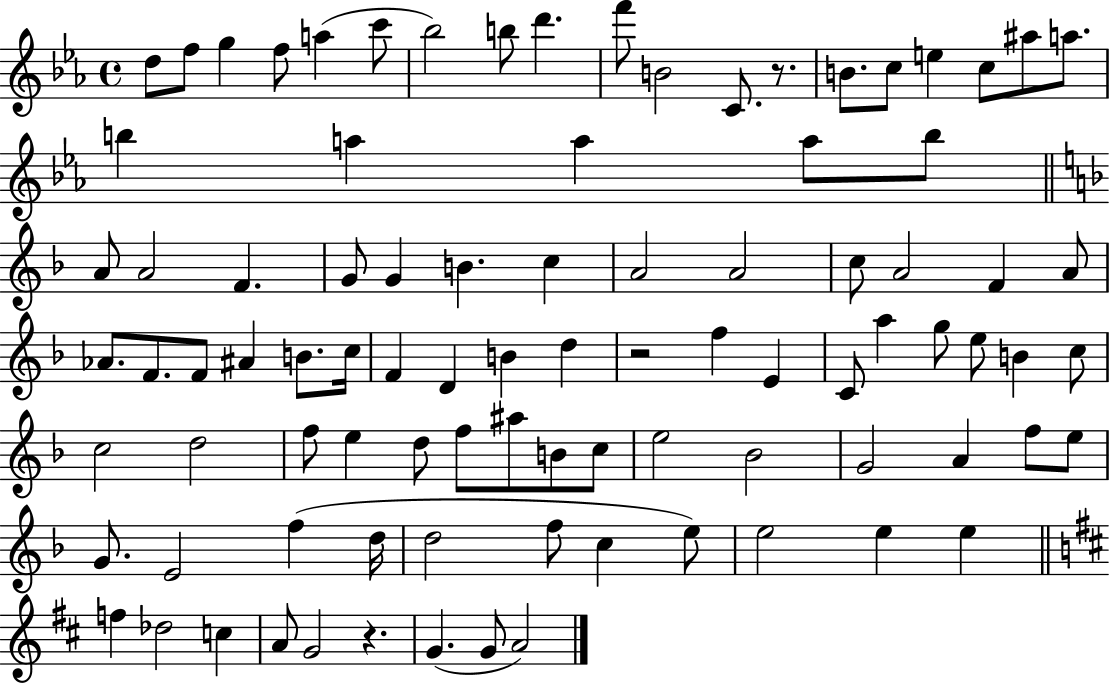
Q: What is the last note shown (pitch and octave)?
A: A4